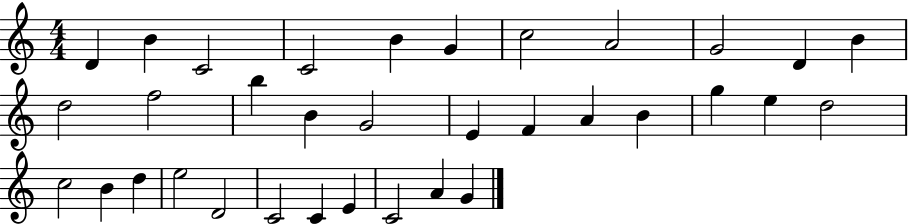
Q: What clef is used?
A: treble